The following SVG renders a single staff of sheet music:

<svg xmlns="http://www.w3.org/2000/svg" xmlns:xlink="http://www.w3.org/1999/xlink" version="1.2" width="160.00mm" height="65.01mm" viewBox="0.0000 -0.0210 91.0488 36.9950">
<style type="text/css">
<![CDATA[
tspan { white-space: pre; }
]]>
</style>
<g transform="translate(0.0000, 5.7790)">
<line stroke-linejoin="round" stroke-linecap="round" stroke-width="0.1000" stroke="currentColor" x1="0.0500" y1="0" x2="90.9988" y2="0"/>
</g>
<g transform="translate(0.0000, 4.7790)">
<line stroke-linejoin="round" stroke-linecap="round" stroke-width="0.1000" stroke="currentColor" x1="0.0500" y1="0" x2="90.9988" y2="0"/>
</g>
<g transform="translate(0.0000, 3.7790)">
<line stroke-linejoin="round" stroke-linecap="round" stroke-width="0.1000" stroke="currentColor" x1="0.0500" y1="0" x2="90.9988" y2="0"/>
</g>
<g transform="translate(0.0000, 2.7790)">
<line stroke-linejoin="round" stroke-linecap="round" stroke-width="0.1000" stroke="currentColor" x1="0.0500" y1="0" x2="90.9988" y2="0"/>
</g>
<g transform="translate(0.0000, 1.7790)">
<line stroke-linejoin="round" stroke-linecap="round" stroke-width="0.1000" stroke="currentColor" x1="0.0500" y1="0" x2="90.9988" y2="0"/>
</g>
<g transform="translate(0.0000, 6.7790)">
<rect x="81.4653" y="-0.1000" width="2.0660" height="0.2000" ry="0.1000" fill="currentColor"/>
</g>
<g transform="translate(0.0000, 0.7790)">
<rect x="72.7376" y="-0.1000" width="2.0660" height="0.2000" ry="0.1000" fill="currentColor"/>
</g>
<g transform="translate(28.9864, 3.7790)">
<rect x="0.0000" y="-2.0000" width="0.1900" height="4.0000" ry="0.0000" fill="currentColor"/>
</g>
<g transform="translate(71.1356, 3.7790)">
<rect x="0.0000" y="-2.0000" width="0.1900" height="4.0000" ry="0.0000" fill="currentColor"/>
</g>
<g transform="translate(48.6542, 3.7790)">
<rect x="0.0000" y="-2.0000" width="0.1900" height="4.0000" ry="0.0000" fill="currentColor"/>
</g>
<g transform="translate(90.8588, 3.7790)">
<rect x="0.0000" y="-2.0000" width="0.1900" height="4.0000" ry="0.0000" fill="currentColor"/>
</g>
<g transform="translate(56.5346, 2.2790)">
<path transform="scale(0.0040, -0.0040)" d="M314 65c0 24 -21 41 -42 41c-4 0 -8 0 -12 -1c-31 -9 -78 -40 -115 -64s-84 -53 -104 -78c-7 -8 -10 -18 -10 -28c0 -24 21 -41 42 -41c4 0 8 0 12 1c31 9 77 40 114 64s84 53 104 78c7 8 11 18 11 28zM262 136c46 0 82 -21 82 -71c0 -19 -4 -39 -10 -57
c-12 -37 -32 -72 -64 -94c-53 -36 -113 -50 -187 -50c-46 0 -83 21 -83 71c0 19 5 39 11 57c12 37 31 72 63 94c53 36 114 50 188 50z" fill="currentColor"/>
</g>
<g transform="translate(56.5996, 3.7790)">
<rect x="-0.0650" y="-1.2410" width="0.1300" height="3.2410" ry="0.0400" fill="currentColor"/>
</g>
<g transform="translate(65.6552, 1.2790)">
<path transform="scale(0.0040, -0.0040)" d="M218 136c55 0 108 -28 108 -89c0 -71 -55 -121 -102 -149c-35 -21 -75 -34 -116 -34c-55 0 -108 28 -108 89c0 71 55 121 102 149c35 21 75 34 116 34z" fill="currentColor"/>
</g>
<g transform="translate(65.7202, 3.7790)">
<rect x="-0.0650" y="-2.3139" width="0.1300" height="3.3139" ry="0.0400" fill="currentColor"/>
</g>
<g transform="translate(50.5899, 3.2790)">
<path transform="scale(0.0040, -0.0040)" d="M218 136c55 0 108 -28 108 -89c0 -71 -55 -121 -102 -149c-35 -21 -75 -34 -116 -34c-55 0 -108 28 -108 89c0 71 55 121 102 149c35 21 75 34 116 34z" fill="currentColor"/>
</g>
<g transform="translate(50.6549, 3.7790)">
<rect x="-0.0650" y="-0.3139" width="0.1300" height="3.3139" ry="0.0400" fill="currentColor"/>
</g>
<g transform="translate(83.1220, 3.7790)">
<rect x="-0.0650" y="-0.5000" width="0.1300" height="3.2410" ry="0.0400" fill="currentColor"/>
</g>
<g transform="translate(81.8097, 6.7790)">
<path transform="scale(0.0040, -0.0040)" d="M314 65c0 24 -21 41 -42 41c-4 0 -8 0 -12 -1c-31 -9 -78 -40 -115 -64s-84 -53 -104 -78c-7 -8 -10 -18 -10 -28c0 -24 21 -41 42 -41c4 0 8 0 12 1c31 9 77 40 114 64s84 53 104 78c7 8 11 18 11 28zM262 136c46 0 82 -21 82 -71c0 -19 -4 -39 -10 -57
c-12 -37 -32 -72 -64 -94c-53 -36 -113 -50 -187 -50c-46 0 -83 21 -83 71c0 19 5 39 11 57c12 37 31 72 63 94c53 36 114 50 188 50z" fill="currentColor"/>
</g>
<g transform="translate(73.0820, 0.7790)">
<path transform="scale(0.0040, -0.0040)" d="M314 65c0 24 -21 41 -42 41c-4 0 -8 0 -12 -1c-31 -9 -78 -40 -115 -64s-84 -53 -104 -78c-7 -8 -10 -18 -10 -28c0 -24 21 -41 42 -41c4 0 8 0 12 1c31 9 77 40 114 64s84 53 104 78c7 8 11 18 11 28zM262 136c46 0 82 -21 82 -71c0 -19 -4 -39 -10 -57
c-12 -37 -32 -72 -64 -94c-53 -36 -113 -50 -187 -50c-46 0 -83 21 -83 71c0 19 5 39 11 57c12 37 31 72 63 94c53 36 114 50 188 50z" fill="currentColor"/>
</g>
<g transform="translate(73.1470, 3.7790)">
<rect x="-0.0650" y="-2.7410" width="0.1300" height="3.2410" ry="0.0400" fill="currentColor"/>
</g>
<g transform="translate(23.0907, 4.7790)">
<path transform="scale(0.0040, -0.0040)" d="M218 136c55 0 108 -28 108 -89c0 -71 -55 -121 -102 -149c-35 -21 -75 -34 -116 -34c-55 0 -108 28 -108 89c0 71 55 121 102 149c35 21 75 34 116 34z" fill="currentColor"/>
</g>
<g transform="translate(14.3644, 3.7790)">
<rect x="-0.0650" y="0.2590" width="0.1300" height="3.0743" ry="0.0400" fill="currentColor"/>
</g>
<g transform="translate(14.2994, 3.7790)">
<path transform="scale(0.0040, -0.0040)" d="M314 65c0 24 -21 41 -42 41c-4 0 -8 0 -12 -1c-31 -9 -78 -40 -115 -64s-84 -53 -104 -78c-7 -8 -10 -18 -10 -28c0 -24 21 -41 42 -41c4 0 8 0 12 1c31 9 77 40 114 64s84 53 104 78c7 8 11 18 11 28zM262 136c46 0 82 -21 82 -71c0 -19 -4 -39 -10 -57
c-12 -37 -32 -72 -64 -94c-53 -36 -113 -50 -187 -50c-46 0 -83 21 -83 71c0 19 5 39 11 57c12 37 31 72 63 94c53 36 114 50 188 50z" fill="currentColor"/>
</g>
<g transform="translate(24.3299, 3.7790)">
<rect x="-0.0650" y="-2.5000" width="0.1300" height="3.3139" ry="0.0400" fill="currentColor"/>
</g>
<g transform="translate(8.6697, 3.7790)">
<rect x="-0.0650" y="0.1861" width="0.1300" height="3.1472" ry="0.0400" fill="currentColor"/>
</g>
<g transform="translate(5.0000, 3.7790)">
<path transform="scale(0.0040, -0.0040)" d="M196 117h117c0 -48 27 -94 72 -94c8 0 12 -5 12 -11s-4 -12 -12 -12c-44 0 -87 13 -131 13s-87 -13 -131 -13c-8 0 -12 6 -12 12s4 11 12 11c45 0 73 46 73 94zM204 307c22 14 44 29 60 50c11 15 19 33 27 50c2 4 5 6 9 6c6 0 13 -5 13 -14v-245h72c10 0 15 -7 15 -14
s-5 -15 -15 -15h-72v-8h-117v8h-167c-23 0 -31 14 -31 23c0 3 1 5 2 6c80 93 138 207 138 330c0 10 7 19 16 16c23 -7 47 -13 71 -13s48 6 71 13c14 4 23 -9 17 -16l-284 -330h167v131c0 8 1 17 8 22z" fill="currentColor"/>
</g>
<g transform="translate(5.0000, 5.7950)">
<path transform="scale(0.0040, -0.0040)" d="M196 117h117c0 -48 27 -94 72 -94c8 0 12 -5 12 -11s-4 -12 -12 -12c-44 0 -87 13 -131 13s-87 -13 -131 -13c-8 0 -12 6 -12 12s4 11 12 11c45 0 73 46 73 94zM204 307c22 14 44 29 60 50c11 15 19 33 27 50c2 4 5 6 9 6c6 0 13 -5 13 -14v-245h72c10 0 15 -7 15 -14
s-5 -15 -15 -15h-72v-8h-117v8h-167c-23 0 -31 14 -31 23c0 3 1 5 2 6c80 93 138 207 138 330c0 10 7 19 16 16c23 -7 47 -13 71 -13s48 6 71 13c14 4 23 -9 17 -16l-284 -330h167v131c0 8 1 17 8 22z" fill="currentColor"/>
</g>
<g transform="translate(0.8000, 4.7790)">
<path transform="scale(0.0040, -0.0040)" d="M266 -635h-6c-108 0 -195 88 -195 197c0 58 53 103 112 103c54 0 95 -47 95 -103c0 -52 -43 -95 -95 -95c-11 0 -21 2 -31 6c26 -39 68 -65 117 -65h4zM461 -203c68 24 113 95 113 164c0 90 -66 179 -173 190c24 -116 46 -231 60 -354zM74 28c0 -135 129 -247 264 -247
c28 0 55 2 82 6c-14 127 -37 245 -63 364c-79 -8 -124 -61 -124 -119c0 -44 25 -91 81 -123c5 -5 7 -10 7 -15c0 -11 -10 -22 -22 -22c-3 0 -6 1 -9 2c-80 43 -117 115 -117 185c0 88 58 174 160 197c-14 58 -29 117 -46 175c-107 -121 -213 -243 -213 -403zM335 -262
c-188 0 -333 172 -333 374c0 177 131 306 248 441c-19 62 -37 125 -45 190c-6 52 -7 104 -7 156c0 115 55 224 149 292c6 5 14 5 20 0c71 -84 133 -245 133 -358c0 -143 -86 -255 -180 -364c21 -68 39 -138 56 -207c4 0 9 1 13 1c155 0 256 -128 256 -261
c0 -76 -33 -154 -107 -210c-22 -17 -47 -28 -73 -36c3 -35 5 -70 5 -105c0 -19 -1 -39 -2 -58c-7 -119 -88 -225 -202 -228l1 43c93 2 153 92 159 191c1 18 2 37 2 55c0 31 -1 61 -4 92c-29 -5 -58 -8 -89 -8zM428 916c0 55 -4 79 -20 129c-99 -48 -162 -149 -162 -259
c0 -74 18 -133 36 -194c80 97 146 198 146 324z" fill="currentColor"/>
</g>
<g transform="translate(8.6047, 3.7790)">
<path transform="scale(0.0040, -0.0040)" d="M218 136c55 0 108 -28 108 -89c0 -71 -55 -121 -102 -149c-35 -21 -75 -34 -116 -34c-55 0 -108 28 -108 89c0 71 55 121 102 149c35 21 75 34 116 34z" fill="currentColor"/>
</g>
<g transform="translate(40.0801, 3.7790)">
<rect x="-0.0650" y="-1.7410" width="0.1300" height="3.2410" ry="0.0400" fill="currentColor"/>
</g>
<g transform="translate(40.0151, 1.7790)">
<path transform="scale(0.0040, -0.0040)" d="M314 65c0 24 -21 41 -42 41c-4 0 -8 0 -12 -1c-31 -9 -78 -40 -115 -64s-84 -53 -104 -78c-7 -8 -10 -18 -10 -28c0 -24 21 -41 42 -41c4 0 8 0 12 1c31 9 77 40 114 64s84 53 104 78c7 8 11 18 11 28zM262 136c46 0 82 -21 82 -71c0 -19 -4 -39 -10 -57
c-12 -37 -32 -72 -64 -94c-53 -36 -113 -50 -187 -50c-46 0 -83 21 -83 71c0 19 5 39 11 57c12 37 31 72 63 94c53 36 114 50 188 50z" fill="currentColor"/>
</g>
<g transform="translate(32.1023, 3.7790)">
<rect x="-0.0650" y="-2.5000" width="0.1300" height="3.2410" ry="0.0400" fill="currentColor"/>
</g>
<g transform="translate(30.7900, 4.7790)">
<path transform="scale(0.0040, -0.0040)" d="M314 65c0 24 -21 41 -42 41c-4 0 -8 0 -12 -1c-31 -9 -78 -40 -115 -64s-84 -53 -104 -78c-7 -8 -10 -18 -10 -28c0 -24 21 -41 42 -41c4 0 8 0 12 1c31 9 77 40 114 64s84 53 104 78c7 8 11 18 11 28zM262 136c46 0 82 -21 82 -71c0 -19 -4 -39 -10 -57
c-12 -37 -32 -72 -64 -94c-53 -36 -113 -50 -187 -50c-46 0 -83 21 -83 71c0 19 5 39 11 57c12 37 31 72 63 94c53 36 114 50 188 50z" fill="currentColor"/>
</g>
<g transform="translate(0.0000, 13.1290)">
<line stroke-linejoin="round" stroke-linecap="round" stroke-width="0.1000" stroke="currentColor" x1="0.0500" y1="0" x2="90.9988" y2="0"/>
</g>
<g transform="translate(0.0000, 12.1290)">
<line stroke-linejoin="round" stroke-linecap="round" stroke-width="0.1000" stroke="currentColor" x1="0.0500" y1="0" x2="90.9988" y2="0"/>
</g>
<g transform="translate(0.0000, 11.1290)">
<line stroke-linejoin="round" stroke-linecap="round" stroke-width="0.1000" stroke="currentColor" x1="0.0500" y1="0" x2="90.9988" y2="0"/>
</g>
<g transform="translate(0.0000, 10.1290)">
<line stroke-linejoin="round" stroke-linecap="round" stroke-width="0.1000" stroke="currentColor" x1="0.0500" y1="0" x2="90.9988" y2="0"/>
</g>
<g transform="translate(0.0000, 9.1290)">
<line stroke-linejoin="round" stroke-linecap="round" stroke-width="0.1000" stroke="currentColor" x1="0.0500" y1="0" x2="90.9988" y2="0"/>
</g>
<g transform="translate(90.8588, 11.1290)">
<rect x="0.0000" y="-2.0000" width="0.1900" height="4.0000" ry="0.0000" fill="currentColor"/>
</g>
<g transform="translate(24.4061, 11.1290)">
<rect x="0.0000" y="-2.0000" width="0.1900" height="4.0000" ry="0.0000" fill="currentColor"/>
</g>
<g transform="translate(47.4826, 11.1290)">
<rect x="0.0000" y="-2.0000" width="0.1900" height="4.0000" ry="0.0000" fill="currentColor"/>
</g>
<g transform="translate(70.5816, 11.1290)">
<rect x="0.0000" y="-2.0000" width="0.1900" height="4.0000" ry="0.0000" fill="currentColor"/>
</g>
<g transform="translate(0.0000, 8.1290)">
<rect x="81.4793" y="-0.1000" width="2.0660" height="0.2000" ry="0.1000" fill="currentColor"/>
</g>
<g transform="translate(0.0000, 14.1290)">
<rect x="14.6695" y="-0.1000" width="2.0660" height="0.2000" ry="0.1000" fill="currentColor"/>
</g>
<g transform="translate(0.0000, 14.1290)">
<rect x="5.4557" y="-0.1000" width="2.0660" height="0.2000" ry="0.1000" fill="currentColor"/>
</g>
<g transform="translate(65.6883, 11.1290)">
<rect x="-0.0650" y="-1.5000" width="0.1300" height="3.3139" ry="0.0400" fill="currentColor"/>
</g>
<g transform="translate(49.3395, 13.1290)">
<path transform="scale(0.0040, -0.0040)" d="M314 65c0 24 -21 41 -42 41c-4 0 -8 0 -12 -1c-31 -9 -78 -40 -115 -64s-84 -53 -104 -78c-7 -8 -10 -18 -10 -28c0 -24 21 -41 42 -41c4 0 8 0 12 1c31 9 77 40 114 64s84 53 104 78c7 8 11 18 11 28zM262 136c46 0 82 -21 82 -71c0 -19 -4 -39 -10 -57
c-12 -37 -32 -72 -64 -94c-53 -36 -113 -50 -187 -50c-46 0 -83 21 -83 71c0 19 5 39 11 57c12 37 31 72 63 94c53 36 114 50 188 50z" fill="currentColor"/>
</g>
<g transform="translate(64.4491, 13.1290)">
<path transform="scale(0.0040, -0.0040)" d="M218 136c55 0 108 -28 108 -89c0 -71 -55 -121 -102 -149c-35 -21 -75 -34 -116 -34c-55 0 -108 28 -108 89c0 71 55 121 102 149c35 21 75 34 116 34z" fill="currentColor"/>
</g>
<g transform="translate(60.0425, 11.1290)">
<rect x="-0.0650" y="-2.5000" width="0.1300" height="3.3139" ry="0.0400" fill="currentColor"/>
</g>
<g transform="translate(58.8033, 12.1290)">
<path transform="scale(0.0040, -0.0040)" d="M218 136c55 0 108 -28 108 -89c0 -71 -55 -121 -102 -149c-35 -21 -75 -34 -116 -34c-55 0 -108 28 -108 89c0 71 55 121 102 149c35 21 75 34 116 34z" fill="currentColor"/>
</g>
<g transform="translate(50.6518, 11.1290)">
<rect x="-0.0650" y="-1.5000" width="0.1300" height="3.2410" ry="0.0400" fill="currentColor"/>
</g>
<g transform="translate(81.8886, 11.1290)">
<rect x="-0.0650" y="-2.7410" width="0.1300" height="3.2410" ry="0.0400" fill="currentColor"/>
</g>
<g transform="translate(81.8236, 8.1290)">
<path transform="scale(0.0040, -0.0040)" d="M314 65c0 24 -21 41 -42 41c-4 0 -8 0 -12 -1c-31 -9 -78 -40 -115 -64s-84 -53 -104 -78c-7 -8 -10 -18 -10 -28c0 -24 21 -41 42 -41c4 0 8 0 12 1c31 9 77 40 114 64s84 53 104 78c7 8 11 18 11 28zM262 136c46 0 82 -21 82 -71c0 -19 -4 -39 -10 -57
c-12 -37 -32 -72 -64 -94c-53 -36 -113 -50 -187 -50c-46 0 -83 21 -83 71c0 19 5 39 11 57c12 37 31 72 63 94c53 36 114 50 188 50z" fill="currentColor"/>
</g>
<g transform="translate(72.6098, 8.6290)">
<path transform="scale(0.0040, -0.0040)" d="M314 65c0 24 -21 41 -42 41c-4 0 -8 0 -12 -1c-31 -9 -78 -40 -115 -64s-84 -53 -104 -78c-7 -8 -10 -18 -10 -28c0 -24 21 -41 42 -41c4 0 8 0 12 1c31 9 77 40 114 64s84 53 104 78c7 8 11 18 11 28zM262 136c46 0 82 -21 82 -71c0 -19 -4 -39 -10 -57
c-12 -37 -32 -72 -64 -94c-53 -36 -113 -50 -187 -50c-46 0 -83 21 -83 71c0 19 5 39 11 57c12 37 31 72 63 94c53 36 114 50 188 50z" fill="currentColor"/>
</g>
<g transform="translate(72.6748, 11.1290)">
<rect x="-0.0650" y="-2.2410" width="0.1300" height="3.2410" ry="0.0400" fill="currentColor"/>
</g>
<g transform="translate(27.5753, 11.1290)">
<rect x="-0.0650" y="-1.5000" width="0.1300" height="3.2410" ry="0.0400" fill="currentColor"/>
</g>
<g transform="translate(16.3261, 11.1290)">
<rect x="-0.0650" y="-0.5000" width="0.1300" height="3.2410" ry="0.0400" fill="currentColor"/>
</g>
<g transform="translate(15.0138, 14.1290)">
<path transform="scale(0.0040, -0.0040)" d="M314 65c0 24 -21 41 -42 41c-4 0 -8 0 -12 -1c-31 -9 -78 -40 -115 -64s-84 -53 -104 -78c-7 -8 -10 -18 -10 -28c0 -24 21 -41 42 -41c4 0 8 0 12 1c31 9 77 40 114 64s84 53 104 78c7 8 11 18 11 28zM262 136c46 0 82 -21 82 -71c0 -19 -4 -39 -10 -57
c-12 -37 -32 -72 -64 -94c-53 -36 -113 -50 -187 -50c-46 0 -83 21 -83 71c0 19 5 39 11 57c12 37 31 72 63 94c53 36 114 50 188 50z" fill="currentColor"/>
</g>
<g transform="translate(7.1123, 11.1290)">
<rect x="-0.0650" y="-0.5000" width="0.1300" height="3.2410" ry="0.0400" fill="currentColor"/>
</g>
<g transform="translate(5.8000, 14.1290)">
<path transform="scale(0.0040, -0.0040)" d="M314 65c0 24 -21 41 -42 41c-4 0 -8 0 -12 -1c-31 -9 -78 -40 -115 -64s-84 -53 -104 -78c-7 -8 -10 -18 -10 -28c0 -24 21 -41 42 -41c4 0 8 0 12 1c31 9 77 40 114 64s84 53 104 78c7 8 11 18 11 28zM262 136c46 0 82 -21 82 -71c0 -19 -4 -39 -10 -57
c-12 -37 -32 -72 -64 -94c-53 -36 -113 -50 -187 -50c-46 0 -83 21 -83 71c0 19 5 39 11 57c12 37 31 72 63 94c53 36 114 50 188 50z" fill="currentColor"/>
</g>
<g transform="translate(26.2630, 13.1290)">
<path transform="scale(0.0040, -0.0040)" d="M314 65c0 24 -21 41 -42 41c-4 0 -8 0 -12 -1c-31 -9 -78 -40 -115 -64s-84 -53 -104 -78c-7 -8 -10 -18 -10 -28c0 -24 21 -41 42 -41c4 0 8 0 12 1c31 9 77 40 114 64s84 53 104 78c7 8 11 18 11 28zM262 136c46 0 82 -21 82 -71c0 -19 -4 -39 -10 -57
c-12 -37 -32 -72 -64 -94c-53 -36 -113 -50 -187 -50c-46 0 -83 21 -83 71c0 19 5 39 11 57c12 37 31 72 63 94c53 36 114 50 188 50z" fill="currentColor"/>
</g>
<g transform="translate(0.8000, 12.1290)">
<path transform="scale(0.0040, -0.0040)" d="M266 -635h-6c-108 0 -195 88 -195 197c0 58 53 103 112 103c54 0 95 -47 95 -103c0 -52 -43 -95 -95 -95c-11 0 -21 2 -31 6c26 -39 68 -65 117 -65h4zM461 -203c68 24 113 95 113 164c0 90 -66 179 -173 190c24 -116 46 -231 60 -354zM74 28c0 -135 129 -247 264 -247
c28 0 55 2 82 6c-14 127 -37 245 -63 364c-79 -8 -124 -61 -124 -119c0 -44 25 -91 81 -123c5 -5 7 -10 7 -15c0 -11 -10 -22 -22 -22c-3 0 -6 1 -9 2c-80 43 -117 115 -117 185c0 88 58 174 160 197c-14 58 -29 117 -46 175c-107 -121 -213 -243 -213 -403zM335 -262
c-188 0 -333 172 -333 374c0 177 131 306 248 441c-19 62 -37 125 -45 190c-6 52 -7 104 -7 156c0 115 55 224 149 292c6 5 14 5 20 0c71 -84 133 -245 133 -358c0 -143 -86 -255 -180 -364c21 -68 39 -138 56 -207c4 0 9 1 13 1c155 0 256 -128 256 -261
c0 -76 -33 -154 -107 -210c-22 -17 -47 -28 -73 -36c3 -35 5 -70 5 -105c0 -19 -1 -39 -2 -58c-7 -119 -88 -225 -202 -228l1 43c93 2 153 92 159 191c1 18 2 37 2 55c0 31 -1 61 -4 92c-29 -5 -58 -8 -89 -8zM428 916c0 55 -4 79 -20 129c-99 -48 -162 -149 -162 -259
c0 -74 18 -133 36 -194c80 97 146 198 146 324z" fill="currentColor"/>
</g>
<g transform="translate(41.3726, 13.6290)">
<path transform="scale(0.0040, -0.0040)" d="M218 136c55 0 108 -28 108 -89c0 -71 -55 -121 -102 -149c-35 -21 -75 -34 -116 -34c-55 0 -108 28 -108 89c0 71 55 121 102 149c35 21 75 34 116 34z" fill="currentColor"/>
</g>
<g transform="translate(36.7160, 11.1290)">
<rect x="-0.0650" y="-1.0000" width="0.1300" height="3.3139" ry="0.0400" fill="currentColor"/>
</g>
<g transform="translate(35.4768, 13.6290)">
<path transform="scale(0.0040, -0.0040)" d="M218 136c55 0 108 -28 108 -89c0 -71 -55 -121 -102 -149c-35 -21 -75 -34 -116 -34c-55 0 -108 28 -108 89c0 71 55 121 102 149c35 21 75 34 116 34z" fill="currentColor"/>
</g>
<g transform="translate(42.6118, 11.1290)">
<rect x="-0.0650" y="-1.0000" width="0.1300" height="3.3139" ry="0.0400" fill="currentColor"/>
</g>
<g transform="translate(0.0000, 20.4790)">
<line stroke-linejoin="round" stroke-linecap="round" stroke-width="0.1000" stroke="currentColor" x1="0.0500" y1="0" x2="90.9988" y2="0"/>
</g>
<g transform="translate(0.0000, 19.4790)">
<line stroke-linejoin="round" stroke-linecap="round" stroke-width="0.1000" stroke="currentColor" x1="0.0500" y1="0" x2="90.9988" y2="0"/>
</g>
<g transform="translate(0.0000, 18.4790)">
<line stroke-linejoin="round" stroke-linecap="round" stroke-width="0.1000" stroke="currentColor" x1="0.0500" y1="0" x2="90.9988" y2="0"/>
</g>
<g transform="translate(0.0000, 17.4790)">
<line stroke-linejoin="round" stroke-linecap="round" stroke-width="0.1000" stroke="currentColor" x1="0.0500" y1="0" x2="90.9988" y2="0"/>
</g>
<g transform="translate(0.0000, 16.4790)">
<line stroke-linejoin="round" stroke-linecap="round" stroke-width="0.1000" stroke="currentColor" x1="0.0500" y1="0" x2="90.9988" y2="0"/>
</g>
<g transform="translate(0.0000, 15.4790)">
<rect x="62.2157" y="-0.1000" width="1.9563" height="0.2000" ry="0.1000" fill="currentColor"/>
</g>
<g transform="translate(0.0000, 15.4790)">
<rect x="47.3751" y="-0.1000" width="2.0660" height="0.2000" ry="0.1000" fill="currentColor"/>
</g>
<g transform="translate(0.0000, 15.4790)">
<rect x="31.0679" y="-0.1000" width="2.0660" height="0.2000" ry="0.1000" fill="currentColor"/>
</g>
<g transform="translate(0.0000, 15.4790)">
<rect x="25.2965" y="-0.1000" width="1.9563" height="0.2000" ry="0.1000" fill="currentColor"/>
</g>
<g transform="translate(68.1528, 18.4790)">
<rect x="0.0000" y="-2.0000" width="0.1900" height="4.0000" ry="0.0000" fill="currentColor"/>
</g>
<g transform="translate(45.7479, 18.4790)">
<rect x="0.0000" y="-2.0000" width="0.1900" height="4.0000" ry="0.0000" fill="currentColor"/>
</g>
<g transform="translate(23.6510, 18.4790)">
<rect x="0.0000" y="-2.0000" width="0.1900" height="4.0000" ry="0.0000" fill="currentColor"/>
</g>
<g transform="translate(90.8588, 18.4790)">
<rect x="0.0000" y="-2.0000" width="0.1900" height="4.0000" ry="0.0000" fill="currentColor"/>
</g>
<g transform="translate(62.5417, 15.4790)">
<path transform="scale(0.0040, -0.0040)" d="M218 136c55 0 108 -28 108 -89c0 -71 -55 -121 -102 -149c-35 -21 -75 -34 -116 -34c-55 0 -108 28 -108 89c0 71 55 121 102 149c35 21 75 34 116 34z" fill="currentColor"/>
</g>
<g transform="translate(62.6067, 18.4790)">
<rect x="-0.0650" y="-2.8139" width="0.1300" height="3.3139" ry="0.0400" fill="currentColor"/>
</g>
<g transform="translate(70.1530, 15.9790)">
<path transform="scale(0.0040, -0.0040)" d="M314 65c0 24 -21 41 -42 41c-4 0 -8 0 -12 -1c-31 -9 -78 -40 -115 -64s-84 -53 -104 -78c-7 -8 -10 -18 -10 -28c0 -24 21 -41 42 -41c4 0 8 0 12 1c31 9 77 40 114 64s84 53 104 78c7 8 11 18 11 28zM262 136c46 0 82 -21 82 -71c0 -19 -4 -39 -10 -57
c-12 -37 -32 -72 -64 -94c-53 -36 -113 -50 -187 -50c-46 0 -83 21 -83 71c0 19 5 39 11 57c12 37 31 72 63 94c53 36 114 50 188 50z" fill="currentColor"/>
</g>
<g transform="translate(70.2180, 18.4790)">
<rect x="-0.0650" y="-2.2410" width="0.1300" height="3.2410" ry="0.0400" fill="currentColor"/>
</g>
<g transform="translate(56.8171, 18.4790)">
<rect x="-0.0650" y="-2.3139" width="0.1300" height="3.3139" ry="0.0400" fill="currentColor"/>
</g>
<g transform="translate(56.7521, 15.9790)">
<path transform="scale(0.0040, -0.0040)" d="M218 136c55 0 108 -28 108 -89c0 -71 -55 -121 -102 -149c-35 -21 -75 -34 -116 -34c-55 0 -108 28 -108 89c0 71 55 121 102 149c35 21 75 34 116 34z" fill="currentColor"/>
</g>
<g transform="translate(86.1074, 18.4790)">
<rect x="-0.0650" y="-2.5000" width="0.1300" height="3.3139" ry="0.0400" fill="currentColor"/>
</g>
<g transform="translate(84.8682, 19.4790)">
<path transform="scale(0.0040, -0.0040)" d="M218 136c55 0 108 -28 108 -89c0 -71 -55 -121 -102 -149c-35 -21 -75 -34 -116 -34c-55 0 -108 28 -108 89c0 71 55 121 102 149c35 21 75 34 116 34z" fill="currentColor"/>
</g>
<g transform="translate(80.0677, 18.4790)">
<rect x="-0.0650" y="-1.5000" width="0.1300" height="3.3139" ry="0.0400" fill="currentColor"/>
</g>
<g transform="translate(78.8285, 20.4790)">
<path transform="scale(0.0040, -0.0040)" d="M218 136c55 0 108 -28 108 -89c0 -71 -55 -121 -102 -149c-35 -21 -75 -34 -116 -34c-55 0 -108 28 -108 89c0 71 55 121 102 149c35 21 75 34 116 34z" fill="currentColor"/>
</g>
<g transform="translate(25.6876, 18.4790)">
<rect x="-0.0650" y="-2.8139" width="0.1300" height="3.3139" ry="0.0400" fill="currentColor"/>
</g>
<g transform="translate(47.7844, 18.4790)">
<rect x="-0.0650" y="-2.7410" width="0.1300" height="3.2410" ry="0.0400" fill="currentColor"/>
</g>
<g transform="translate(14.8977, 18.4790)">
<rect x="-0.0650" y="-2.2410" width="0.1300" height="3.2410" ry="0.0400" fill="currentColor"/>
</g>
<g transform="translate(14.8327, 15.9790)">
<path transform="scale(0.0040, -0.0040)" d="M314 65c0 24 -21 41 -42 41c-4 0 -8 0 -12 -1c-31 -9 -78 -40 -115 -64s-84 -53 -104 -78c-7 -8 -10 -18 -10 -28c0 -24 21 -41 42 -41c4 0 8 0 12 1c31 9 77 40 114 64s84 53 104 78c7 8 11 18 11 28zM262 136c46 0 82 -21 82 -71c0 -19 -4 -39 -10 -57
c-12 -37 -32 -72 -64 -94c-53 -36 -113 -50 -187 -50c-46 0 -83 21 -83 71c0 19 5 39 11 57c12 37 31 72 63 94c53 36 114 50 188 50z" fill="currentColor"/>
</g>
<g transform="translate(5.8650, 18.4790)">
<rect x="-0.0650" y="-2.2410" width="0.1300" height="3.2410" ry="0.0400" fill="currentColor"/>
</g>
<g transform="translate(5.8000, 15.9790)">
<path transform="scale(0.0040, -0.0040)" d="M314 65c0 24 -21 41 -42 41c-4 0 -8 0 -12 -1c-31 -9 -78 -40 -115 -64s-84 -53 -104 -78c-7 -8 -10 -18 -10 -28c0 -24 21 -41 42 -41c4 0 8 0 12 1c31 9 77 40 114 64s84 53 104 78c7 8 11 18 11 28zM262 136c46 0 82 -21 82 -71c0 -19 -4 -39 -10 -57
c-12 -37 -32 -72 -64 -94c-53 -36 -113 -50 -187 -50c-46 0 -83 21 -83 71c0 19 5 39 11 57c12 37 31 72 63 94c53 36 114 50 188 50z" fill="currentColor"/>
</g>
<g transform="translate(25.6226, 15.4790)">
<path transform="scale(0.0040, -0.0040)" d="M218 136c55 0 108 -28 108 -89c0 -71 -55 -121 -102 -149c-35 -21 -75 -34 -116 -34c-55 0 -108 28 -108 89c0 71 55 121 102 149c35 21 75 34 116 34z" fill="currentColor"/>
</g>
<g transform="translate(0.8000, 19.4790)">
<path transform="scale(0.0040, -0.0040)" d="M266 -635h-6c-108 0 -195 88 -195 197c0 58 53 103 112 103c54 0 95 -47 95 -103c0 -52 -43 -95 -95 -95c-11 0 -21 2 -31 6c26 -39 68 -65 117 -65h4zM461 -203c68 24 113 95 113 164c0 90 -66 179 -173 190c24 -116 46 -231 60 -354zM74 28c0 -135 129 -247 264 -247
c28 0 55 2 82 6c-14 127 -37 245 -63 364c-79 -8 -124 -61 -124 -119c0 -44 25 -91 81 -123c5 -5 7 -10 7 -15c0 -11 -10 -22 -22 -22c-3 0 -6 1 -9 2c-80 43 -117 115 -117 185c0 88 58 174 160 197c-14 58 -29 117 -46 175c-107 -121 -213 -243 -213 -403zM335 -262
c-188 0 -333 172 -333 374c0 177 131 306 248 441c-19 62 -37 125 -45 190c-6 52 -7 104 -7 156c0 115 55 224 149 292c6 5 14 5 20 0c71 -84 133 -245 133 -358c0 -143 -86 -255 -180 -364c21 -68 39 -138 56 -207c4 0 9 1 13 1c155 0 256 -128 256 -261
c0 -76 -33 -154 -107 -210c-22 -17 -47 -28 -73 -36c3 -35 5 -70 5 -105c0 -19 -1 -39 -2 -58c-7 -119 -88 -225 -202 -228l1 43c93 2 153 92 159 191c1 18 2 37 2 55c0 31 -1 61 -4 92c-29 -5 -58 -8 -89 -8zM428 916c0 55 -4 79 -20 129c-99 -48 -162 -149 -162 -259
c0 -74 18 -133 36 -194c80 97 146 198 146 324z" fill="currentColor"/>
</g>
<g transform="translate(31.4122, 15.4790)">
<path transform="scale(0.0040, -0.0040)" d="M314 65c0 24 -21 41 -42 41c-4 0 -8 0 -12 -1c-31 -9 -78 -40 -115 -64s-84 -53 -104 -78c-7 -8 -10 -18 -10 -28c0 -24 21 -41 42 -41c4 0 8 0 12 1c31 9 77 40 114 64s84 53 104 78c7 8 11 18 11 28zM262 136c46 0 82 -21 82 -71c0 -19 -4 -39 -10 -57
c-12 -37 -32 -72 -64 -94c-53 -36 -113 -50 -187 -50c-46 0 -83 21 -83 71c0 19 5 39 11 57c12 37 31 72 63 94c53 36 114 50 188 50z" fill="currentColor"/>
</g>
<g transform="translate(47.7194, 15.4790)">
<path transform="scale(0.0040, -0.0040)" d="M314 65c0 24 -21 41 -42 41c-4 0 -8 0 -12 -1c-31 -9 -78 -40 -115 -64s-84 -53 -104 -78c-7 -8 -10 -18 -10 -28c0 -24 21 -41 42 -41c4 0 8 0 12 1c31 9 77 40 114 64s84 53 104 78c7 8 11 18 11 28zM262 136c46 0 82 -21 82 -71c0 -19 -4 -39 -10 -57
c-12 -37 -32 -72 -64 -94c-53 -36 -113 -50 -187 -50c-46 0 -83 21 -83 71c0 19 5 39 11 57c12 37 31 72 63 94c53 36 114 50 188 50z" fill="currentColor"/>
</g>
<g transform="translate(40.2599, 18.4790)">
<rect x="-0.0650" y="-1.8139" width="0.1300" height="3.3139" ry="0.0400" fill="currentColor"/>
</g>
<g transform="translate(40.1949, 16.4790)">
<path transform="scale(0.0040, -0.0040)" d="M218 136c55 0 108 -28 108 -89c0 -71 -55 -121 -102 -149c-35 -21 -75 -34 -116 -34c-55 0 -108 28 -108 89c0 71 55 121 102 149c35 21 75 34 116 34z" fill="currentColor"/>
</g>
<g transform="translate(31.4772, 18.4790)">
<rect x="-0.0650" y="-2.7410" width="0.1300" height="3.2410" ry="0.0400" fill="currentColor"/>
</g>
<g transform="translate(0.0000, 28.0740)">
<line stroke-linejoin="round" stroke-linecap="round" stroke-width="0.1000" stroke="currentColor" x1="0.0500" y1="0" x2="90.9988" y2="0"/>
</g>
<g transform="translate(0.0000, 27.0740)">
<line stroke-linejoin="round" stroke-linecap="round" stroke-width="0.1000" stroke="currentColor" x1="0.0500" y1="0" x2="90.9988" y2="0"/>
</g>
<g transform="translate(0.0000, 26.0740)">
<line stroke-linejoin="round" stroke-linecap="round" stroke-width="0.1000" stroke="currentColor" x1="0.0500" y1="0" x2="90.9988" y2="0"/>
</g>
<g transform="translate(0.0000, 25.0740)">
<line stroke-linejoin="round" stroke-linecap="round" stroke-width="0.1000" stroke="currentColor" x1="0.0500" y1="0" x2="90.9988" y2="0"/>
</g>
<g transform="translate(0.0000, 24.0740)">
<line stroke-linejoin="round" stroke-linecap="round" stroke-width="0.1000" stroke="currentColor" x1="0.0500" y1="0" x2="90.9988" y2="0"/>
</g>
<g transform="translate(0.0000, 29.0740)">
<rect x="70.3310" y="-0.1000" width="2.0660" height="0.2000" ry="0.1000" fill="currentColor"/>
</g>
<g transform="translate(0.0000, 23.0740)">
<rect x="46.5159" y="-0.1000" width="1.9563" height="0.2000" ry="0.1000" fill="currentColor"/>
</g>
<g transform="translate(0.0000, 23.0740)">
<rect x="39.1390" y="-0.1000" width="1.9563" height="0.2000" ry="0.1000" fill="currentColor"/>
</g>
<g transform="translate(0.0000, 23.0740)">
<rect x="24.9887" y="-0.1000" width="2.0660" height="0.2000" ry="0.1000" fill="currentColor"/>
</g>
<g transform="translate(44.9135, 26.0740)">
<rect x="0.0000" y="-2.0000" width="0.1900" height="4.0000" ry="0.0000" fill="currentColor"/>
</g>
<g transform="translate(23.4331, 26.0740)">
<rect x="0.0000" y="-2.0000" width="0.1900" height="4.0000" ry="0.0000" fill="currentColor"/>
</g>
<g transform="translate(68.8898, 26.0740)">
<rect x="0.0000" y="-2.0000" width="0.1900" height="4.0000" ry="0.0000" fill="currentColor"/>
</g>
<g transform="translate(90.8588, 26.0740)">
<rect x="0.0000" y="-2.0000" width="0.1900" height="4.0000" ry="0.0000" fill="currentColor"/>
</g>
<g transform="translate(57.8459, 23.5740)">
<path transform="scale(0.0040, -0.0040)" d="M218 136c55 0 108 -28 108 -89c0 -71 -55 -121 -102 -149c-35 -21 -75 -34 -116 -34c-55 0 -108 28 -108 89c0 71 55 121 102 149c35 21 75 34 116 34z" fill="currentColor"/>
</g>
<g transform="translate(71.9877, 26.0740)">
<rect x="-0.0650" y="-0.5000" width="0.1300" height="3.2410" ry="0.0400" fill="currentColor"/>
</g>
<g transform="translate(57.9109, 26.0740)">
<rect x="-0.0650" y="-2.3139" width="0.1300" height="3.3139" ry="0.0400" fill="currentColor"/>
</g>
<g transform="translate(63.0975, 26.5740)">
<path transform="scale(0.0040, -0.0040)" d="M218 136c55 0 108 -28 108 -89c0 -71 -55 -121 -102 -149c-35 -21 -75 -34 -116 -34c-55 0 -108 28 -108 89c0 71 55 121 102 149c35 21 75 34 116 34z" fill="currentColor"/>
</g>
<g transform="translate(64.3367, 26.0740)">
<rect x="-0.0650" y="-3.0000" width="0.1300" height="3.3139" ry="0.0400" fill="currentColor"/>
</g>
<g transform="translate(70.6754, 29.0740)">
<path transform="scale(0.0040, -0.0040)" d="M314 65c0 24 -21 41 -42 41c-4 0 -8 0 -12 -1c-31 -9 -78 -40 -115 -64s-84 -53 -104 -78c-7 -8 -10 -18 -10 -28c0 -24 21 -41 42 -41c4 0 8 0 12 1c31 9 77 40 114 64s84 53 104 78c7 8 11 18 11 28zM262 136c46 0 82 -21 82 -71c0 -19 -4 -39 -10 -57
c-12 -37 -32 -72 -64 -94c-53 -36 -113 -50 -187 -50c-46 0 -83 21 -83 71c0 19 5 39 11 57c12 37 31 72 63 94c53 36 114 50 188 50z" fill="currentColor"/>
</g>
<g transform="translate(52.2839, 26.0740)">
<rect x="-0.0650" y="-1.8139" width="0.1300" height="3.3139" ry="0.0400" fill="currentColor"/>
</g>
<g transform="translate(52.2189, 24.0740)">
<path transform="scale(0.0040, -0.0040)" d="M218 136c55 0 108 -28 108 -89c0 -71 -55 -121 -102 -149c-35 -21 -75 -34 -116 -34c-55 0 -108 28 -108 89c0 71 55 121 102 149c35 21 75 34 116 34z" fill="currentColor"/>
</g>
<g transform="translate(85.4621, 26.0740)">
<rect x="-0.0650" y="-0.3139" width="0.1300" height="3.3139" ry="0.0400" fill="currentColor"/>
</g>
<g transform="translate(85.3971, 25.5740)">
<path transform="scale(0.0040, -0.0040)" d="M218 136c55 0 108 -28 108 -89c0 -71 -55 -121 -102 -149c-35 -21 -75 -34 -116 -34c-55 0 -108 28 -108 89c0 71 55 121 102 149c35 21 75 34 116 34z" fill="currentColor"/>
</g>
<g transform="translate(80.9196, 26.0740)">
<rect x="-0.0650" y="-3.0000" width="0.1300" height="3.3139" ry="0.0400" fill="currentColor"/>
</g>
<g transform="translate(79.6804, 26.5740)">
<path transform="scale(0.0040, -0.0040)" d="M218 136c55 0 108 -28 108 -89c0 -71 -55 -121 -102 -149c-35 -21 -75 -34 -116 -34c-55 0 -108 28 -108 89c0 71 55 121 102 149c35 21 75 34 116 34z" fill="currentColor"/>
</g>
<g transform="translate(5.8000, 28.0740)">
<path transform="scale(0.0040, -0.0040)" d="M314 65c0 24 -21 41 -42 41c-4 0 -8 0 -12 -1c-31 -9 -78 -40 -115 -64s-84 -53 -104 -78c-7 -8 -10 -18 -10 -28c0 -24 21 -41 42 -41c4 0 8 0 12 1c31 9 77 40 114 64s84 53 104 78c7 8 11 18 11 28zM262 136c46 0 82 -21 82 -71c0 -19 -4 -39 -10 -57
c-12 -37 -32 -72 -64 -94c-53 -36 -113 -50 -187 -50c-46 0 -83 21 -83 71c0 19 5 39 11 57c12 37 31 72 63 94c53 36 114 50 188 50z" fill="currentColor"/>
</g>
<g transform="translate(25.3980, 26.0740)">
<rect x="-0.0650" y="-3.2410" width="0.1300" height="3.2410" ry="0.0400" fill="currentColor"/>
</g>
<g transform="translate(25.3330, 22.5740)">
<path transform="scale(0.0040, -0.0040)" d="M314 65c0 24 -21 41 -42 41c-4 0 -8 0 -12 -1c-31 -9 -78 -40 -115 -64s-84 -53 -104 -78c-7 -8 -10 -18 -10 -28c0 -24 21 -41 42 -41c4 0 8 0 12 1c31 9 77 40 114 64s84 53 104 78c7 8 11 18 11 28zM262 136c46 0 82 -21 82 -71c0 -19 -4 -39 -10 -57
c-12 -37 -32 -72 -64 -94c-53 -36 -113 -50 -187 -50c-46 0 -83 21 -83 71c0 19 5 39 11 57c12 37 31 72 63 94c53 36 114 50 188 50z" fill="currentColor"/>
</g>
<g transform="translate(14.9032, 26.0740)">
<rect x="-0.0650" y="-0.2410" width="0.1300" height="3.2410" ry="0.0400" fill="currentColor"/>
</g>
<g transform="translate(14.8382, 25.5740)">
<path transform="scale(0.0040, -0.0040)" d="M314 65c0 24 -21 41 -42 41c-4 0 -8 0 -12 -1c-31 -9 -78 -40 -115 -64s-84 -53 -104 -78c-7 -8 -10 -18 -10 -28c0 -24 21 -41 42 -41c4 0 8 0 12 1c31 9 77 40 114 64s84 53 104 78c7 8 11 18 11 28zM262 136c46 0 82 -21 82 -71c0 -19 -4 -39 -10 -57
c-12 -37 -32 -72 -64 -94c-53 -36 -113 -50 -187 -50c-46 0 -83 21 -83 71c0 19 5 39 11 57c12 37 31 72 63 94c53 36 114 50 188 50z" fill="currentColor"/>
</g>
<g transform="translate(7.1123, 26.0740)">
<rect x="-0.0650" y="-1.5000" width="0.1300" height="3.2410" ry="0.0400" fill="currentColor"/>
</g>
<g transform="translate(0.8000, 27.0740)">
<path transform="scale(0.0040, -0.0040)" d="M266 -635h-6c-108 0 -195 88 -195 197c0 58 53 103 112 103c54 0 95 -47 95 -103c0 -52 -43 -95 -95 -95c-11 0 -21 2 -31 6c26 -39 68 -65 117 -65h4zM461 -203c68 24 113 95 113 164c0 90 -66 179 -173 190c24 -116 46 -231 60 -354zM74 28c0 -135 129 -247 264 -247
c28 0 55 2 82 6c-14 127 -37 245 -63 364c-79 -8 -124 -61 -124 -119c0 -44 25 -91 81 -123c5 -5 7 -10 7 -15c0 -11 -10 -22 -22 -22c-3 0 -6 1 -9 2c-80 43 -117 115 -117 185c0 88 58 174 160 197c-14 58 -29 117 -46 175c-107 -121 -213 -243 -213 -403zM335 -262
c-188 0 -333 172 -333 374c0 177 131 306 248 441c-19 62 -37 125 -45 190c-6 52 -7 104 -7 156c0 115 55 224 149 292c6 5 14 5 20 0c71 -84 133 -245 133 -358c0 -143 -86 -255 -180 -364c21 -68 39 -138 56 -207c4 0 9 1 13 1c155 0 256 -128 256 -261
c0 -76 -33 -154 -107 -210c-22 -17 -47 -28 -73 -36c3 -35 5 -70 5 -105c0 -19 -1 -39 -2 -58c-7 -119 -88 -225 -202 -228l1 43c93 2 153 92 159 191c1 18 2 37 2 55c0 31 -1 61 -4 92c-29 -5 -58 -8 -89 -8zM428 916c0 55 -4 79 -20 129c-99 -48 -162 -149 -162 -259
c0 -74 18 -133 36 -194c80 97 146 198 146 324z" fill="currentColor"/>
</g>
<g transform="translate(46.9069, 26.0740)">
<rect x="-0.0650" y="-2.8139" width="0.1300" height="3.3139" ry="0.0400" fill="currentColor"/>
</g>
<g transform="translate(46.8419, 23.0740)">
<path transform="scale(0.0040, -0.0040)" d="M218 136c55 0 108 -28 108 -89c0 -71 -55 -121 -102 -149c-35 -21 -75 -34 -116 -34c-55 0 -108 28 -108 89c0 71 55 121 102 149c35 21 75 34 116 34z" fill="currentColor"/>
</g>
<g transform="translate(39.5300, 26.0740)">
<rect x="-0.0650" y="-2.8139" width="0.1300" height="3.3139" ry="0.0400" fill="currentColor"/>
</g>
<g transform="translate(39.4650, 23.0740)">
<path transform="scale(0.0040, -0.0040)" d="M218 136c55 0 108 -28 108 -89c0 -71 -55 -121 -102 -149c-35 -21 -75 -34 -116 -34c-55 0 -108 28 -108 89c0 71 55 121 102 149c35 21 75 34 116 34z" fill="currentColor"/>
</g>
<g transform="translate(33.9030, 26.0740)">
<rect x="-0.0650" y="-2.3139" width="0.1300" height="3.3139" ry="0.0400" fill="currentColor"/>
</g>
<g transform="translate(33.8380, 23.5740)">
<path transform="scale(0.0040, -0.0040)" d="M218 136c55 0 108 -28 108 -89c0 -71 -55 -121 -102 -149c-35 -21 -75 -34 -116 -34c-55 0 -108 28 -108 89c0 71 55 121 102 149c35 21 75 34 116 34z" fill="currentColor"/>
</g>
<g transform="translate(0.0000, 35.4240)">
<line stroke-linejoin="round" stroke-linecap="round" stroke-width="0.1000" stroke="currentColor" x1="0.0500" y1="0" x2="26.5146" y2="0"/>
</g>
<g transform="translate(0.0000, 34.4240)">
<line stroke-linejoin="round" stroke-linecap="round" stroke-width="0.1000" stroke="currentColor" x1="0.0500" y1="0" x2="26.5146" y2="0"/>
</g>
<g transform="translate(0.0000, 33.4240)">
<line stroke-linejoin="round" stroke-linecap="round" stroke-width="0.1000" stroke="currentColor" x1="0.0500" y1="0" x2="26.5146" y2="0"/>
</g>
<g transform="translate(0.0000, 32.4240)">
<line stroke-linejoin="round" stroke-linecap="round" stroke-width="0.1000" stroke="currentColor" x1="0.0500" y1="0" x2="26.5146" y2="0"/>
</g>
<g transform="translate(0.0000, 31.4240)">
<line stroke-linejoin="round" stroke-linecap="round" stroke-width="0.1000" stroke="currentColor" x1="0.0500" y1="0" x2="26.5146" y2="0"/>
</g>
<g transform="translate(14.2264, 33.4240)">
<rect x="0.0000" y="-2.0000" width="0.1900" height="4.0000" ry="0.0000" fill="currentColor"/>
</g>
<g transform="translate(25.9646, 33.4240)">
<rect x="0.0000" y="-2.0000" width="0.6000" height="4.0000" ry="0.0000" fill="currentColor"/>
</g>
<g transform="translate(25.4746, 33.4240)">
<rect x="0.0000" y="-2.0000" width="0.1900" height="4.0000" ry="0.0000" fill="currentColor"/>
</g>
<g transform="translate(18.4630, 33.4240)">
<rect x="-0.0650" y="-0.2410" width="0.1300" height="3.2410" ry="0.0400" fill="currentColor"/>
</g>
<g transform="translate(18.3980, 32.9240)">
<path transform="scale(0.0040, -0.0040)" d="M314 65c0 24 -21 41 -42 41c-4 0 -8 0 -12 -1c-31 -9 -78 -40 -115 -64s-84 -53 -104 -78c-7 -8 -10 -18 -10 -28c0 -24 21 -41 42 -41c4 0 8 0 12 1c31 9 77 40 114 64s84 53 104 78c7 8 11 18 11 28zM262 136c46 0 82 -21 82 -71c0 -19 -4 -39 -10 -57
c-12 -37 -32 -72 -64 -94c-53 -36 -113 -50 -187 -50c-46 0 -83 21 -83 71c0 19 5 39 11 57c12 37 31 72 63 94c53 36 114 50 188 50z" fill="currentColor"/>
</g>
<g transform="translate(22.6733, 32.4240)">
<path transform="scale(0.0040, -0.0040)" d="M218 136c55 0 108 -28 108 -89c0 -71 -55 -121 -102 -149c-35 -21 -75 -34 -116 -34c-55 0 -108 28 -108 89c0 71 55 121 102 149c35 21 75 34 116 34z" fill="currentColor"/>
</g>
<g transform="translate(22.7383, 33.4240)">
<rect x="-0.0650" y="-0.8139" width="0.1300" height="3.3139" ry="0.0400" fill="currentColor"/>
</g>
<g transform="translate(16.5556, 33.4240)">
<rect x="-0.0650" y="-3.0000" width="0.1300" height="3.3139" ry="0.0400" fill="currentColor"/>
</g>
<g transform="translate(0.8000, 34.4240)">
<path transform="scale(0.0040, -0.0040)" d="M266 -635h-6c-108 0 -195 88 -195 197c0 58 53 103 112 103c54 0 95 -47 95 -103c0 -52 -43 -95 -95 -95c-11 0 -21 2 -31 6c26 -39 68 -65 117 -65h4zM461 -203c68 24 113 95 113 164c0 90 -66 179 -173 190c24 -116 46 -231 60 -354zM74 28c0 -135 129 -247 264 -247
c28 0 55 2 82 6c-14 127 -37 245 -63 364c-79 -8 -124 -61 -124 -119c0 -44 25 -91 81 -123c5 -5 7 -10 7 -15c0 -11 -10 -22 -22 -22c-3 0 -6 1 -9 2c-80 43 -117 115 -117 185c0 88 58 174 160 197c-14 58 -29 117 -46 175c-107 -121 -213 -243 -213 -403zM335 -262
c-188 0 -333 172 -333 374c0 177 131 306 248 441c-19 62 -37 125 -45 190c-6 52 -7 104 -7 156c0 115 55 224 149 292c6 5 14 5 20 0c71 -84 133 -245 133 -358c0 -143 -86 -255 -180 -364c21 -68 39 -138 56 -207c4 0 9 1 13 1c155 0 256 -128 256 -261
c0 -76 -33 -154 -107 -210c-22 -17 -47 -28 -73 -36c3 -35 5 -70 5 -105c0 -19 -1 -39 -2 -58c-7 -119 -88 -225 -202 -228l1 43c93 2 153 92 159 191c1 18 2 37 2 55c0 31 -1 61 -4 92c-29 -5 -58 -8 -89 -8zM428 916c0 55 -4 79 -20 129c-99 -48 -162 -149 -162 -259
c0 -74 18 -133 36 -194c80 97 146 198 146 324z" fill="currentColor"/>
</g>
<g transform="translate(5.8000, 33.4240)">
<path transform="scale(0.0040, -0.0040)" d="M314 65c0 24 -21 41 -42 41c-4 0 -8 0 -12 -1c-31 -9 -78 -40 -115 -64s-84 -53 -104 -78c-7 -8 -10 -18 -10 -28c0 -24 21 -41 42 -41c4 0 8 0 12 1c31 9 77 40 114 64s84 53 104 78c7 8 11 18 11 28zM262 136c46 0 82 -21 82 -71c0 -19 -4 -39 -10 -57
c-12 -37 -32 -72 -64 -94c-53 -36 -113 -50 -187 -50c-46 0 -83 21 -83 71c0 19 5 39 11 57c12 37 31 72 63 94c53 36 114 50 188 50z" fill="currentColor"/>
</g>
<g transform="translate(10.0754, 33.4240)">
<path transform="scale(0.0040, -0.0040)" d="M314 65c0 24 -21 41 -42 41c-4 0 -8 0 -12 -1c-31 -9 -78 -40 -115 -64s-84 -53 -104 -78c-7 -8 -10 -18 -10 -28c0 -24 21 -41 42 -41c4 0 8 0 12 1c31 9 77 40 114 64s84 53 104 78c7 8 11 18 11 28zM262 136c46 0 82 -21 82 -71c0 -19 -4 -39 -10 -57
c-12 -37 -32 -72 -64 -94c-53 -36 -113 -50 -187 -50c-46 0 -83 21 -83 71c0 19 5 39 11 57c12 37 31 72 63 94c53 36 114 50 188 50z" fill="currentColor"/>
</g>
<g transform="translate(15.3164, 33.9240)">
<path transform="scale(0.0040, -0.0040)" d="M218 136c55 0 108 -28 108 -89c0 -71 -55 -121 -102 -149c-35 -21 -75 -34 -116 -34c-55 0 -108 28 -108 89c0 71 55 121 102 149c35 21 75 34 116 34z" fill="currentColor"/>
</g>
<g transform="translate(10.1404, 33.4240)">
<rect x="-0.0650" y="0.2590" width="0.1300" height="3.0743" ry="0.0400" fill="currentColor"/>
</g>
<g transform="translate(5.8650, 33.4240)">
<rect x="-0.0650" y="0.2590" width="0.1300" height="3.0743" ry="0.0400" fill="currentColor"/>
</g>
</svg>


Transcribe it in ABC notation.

X:1
T:
M:4/4
L:1/8
K:C
B2 B4 G2 | G4 f4 | c2 e4 g2 | a4 C4 |
C4 C4 | E4 D2 D2 | E4 G2 E2 | g4 a4 |
g4 g4 | a2 a4 f2 | a4 g2 a2 | g4 E2 G2 |
E4 c4 | b4 g2 a2 | a2 f2 g2 A2 | C4 A2 c2 |
B4 B4 | A2 c4 d2 |]